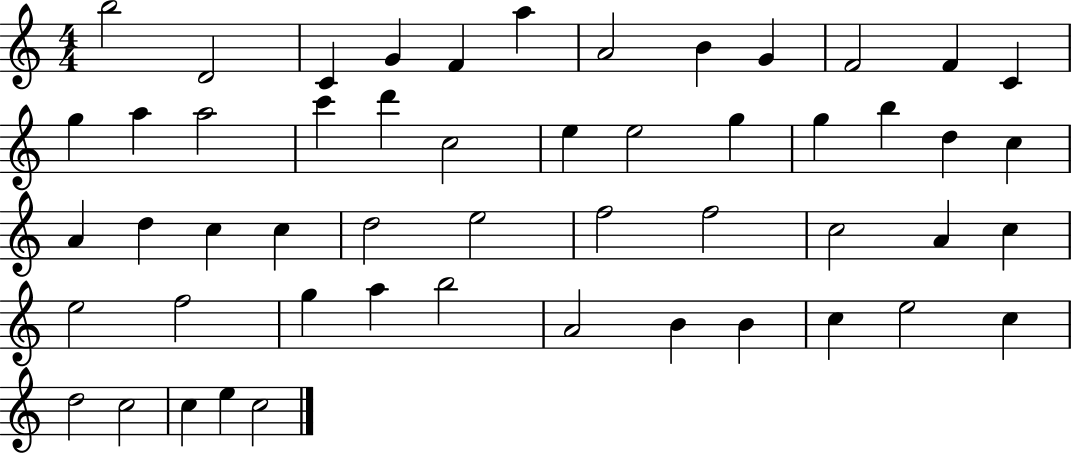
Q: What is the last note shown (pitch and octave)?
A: C5